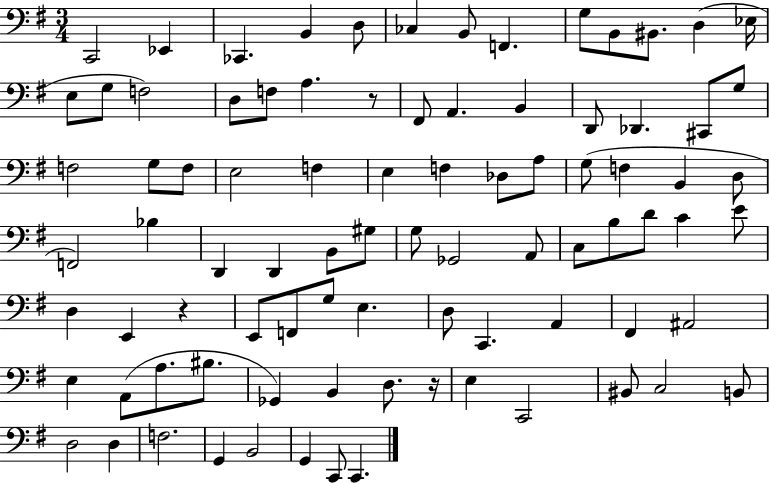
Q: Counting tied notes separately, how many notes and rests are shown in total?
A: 87